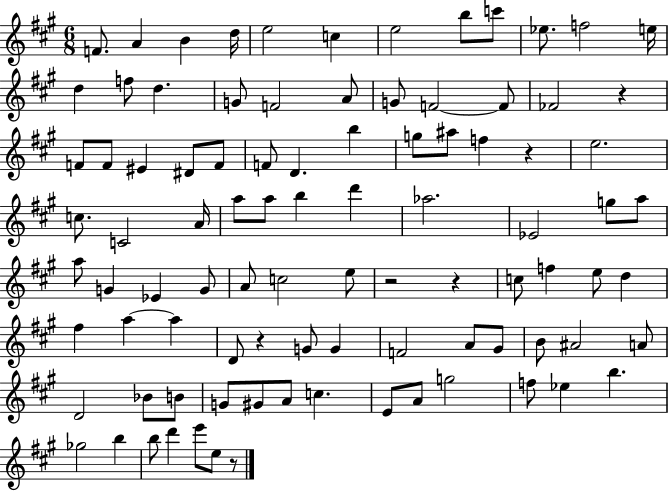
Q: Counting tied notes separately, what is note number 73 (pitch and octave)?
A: G#4